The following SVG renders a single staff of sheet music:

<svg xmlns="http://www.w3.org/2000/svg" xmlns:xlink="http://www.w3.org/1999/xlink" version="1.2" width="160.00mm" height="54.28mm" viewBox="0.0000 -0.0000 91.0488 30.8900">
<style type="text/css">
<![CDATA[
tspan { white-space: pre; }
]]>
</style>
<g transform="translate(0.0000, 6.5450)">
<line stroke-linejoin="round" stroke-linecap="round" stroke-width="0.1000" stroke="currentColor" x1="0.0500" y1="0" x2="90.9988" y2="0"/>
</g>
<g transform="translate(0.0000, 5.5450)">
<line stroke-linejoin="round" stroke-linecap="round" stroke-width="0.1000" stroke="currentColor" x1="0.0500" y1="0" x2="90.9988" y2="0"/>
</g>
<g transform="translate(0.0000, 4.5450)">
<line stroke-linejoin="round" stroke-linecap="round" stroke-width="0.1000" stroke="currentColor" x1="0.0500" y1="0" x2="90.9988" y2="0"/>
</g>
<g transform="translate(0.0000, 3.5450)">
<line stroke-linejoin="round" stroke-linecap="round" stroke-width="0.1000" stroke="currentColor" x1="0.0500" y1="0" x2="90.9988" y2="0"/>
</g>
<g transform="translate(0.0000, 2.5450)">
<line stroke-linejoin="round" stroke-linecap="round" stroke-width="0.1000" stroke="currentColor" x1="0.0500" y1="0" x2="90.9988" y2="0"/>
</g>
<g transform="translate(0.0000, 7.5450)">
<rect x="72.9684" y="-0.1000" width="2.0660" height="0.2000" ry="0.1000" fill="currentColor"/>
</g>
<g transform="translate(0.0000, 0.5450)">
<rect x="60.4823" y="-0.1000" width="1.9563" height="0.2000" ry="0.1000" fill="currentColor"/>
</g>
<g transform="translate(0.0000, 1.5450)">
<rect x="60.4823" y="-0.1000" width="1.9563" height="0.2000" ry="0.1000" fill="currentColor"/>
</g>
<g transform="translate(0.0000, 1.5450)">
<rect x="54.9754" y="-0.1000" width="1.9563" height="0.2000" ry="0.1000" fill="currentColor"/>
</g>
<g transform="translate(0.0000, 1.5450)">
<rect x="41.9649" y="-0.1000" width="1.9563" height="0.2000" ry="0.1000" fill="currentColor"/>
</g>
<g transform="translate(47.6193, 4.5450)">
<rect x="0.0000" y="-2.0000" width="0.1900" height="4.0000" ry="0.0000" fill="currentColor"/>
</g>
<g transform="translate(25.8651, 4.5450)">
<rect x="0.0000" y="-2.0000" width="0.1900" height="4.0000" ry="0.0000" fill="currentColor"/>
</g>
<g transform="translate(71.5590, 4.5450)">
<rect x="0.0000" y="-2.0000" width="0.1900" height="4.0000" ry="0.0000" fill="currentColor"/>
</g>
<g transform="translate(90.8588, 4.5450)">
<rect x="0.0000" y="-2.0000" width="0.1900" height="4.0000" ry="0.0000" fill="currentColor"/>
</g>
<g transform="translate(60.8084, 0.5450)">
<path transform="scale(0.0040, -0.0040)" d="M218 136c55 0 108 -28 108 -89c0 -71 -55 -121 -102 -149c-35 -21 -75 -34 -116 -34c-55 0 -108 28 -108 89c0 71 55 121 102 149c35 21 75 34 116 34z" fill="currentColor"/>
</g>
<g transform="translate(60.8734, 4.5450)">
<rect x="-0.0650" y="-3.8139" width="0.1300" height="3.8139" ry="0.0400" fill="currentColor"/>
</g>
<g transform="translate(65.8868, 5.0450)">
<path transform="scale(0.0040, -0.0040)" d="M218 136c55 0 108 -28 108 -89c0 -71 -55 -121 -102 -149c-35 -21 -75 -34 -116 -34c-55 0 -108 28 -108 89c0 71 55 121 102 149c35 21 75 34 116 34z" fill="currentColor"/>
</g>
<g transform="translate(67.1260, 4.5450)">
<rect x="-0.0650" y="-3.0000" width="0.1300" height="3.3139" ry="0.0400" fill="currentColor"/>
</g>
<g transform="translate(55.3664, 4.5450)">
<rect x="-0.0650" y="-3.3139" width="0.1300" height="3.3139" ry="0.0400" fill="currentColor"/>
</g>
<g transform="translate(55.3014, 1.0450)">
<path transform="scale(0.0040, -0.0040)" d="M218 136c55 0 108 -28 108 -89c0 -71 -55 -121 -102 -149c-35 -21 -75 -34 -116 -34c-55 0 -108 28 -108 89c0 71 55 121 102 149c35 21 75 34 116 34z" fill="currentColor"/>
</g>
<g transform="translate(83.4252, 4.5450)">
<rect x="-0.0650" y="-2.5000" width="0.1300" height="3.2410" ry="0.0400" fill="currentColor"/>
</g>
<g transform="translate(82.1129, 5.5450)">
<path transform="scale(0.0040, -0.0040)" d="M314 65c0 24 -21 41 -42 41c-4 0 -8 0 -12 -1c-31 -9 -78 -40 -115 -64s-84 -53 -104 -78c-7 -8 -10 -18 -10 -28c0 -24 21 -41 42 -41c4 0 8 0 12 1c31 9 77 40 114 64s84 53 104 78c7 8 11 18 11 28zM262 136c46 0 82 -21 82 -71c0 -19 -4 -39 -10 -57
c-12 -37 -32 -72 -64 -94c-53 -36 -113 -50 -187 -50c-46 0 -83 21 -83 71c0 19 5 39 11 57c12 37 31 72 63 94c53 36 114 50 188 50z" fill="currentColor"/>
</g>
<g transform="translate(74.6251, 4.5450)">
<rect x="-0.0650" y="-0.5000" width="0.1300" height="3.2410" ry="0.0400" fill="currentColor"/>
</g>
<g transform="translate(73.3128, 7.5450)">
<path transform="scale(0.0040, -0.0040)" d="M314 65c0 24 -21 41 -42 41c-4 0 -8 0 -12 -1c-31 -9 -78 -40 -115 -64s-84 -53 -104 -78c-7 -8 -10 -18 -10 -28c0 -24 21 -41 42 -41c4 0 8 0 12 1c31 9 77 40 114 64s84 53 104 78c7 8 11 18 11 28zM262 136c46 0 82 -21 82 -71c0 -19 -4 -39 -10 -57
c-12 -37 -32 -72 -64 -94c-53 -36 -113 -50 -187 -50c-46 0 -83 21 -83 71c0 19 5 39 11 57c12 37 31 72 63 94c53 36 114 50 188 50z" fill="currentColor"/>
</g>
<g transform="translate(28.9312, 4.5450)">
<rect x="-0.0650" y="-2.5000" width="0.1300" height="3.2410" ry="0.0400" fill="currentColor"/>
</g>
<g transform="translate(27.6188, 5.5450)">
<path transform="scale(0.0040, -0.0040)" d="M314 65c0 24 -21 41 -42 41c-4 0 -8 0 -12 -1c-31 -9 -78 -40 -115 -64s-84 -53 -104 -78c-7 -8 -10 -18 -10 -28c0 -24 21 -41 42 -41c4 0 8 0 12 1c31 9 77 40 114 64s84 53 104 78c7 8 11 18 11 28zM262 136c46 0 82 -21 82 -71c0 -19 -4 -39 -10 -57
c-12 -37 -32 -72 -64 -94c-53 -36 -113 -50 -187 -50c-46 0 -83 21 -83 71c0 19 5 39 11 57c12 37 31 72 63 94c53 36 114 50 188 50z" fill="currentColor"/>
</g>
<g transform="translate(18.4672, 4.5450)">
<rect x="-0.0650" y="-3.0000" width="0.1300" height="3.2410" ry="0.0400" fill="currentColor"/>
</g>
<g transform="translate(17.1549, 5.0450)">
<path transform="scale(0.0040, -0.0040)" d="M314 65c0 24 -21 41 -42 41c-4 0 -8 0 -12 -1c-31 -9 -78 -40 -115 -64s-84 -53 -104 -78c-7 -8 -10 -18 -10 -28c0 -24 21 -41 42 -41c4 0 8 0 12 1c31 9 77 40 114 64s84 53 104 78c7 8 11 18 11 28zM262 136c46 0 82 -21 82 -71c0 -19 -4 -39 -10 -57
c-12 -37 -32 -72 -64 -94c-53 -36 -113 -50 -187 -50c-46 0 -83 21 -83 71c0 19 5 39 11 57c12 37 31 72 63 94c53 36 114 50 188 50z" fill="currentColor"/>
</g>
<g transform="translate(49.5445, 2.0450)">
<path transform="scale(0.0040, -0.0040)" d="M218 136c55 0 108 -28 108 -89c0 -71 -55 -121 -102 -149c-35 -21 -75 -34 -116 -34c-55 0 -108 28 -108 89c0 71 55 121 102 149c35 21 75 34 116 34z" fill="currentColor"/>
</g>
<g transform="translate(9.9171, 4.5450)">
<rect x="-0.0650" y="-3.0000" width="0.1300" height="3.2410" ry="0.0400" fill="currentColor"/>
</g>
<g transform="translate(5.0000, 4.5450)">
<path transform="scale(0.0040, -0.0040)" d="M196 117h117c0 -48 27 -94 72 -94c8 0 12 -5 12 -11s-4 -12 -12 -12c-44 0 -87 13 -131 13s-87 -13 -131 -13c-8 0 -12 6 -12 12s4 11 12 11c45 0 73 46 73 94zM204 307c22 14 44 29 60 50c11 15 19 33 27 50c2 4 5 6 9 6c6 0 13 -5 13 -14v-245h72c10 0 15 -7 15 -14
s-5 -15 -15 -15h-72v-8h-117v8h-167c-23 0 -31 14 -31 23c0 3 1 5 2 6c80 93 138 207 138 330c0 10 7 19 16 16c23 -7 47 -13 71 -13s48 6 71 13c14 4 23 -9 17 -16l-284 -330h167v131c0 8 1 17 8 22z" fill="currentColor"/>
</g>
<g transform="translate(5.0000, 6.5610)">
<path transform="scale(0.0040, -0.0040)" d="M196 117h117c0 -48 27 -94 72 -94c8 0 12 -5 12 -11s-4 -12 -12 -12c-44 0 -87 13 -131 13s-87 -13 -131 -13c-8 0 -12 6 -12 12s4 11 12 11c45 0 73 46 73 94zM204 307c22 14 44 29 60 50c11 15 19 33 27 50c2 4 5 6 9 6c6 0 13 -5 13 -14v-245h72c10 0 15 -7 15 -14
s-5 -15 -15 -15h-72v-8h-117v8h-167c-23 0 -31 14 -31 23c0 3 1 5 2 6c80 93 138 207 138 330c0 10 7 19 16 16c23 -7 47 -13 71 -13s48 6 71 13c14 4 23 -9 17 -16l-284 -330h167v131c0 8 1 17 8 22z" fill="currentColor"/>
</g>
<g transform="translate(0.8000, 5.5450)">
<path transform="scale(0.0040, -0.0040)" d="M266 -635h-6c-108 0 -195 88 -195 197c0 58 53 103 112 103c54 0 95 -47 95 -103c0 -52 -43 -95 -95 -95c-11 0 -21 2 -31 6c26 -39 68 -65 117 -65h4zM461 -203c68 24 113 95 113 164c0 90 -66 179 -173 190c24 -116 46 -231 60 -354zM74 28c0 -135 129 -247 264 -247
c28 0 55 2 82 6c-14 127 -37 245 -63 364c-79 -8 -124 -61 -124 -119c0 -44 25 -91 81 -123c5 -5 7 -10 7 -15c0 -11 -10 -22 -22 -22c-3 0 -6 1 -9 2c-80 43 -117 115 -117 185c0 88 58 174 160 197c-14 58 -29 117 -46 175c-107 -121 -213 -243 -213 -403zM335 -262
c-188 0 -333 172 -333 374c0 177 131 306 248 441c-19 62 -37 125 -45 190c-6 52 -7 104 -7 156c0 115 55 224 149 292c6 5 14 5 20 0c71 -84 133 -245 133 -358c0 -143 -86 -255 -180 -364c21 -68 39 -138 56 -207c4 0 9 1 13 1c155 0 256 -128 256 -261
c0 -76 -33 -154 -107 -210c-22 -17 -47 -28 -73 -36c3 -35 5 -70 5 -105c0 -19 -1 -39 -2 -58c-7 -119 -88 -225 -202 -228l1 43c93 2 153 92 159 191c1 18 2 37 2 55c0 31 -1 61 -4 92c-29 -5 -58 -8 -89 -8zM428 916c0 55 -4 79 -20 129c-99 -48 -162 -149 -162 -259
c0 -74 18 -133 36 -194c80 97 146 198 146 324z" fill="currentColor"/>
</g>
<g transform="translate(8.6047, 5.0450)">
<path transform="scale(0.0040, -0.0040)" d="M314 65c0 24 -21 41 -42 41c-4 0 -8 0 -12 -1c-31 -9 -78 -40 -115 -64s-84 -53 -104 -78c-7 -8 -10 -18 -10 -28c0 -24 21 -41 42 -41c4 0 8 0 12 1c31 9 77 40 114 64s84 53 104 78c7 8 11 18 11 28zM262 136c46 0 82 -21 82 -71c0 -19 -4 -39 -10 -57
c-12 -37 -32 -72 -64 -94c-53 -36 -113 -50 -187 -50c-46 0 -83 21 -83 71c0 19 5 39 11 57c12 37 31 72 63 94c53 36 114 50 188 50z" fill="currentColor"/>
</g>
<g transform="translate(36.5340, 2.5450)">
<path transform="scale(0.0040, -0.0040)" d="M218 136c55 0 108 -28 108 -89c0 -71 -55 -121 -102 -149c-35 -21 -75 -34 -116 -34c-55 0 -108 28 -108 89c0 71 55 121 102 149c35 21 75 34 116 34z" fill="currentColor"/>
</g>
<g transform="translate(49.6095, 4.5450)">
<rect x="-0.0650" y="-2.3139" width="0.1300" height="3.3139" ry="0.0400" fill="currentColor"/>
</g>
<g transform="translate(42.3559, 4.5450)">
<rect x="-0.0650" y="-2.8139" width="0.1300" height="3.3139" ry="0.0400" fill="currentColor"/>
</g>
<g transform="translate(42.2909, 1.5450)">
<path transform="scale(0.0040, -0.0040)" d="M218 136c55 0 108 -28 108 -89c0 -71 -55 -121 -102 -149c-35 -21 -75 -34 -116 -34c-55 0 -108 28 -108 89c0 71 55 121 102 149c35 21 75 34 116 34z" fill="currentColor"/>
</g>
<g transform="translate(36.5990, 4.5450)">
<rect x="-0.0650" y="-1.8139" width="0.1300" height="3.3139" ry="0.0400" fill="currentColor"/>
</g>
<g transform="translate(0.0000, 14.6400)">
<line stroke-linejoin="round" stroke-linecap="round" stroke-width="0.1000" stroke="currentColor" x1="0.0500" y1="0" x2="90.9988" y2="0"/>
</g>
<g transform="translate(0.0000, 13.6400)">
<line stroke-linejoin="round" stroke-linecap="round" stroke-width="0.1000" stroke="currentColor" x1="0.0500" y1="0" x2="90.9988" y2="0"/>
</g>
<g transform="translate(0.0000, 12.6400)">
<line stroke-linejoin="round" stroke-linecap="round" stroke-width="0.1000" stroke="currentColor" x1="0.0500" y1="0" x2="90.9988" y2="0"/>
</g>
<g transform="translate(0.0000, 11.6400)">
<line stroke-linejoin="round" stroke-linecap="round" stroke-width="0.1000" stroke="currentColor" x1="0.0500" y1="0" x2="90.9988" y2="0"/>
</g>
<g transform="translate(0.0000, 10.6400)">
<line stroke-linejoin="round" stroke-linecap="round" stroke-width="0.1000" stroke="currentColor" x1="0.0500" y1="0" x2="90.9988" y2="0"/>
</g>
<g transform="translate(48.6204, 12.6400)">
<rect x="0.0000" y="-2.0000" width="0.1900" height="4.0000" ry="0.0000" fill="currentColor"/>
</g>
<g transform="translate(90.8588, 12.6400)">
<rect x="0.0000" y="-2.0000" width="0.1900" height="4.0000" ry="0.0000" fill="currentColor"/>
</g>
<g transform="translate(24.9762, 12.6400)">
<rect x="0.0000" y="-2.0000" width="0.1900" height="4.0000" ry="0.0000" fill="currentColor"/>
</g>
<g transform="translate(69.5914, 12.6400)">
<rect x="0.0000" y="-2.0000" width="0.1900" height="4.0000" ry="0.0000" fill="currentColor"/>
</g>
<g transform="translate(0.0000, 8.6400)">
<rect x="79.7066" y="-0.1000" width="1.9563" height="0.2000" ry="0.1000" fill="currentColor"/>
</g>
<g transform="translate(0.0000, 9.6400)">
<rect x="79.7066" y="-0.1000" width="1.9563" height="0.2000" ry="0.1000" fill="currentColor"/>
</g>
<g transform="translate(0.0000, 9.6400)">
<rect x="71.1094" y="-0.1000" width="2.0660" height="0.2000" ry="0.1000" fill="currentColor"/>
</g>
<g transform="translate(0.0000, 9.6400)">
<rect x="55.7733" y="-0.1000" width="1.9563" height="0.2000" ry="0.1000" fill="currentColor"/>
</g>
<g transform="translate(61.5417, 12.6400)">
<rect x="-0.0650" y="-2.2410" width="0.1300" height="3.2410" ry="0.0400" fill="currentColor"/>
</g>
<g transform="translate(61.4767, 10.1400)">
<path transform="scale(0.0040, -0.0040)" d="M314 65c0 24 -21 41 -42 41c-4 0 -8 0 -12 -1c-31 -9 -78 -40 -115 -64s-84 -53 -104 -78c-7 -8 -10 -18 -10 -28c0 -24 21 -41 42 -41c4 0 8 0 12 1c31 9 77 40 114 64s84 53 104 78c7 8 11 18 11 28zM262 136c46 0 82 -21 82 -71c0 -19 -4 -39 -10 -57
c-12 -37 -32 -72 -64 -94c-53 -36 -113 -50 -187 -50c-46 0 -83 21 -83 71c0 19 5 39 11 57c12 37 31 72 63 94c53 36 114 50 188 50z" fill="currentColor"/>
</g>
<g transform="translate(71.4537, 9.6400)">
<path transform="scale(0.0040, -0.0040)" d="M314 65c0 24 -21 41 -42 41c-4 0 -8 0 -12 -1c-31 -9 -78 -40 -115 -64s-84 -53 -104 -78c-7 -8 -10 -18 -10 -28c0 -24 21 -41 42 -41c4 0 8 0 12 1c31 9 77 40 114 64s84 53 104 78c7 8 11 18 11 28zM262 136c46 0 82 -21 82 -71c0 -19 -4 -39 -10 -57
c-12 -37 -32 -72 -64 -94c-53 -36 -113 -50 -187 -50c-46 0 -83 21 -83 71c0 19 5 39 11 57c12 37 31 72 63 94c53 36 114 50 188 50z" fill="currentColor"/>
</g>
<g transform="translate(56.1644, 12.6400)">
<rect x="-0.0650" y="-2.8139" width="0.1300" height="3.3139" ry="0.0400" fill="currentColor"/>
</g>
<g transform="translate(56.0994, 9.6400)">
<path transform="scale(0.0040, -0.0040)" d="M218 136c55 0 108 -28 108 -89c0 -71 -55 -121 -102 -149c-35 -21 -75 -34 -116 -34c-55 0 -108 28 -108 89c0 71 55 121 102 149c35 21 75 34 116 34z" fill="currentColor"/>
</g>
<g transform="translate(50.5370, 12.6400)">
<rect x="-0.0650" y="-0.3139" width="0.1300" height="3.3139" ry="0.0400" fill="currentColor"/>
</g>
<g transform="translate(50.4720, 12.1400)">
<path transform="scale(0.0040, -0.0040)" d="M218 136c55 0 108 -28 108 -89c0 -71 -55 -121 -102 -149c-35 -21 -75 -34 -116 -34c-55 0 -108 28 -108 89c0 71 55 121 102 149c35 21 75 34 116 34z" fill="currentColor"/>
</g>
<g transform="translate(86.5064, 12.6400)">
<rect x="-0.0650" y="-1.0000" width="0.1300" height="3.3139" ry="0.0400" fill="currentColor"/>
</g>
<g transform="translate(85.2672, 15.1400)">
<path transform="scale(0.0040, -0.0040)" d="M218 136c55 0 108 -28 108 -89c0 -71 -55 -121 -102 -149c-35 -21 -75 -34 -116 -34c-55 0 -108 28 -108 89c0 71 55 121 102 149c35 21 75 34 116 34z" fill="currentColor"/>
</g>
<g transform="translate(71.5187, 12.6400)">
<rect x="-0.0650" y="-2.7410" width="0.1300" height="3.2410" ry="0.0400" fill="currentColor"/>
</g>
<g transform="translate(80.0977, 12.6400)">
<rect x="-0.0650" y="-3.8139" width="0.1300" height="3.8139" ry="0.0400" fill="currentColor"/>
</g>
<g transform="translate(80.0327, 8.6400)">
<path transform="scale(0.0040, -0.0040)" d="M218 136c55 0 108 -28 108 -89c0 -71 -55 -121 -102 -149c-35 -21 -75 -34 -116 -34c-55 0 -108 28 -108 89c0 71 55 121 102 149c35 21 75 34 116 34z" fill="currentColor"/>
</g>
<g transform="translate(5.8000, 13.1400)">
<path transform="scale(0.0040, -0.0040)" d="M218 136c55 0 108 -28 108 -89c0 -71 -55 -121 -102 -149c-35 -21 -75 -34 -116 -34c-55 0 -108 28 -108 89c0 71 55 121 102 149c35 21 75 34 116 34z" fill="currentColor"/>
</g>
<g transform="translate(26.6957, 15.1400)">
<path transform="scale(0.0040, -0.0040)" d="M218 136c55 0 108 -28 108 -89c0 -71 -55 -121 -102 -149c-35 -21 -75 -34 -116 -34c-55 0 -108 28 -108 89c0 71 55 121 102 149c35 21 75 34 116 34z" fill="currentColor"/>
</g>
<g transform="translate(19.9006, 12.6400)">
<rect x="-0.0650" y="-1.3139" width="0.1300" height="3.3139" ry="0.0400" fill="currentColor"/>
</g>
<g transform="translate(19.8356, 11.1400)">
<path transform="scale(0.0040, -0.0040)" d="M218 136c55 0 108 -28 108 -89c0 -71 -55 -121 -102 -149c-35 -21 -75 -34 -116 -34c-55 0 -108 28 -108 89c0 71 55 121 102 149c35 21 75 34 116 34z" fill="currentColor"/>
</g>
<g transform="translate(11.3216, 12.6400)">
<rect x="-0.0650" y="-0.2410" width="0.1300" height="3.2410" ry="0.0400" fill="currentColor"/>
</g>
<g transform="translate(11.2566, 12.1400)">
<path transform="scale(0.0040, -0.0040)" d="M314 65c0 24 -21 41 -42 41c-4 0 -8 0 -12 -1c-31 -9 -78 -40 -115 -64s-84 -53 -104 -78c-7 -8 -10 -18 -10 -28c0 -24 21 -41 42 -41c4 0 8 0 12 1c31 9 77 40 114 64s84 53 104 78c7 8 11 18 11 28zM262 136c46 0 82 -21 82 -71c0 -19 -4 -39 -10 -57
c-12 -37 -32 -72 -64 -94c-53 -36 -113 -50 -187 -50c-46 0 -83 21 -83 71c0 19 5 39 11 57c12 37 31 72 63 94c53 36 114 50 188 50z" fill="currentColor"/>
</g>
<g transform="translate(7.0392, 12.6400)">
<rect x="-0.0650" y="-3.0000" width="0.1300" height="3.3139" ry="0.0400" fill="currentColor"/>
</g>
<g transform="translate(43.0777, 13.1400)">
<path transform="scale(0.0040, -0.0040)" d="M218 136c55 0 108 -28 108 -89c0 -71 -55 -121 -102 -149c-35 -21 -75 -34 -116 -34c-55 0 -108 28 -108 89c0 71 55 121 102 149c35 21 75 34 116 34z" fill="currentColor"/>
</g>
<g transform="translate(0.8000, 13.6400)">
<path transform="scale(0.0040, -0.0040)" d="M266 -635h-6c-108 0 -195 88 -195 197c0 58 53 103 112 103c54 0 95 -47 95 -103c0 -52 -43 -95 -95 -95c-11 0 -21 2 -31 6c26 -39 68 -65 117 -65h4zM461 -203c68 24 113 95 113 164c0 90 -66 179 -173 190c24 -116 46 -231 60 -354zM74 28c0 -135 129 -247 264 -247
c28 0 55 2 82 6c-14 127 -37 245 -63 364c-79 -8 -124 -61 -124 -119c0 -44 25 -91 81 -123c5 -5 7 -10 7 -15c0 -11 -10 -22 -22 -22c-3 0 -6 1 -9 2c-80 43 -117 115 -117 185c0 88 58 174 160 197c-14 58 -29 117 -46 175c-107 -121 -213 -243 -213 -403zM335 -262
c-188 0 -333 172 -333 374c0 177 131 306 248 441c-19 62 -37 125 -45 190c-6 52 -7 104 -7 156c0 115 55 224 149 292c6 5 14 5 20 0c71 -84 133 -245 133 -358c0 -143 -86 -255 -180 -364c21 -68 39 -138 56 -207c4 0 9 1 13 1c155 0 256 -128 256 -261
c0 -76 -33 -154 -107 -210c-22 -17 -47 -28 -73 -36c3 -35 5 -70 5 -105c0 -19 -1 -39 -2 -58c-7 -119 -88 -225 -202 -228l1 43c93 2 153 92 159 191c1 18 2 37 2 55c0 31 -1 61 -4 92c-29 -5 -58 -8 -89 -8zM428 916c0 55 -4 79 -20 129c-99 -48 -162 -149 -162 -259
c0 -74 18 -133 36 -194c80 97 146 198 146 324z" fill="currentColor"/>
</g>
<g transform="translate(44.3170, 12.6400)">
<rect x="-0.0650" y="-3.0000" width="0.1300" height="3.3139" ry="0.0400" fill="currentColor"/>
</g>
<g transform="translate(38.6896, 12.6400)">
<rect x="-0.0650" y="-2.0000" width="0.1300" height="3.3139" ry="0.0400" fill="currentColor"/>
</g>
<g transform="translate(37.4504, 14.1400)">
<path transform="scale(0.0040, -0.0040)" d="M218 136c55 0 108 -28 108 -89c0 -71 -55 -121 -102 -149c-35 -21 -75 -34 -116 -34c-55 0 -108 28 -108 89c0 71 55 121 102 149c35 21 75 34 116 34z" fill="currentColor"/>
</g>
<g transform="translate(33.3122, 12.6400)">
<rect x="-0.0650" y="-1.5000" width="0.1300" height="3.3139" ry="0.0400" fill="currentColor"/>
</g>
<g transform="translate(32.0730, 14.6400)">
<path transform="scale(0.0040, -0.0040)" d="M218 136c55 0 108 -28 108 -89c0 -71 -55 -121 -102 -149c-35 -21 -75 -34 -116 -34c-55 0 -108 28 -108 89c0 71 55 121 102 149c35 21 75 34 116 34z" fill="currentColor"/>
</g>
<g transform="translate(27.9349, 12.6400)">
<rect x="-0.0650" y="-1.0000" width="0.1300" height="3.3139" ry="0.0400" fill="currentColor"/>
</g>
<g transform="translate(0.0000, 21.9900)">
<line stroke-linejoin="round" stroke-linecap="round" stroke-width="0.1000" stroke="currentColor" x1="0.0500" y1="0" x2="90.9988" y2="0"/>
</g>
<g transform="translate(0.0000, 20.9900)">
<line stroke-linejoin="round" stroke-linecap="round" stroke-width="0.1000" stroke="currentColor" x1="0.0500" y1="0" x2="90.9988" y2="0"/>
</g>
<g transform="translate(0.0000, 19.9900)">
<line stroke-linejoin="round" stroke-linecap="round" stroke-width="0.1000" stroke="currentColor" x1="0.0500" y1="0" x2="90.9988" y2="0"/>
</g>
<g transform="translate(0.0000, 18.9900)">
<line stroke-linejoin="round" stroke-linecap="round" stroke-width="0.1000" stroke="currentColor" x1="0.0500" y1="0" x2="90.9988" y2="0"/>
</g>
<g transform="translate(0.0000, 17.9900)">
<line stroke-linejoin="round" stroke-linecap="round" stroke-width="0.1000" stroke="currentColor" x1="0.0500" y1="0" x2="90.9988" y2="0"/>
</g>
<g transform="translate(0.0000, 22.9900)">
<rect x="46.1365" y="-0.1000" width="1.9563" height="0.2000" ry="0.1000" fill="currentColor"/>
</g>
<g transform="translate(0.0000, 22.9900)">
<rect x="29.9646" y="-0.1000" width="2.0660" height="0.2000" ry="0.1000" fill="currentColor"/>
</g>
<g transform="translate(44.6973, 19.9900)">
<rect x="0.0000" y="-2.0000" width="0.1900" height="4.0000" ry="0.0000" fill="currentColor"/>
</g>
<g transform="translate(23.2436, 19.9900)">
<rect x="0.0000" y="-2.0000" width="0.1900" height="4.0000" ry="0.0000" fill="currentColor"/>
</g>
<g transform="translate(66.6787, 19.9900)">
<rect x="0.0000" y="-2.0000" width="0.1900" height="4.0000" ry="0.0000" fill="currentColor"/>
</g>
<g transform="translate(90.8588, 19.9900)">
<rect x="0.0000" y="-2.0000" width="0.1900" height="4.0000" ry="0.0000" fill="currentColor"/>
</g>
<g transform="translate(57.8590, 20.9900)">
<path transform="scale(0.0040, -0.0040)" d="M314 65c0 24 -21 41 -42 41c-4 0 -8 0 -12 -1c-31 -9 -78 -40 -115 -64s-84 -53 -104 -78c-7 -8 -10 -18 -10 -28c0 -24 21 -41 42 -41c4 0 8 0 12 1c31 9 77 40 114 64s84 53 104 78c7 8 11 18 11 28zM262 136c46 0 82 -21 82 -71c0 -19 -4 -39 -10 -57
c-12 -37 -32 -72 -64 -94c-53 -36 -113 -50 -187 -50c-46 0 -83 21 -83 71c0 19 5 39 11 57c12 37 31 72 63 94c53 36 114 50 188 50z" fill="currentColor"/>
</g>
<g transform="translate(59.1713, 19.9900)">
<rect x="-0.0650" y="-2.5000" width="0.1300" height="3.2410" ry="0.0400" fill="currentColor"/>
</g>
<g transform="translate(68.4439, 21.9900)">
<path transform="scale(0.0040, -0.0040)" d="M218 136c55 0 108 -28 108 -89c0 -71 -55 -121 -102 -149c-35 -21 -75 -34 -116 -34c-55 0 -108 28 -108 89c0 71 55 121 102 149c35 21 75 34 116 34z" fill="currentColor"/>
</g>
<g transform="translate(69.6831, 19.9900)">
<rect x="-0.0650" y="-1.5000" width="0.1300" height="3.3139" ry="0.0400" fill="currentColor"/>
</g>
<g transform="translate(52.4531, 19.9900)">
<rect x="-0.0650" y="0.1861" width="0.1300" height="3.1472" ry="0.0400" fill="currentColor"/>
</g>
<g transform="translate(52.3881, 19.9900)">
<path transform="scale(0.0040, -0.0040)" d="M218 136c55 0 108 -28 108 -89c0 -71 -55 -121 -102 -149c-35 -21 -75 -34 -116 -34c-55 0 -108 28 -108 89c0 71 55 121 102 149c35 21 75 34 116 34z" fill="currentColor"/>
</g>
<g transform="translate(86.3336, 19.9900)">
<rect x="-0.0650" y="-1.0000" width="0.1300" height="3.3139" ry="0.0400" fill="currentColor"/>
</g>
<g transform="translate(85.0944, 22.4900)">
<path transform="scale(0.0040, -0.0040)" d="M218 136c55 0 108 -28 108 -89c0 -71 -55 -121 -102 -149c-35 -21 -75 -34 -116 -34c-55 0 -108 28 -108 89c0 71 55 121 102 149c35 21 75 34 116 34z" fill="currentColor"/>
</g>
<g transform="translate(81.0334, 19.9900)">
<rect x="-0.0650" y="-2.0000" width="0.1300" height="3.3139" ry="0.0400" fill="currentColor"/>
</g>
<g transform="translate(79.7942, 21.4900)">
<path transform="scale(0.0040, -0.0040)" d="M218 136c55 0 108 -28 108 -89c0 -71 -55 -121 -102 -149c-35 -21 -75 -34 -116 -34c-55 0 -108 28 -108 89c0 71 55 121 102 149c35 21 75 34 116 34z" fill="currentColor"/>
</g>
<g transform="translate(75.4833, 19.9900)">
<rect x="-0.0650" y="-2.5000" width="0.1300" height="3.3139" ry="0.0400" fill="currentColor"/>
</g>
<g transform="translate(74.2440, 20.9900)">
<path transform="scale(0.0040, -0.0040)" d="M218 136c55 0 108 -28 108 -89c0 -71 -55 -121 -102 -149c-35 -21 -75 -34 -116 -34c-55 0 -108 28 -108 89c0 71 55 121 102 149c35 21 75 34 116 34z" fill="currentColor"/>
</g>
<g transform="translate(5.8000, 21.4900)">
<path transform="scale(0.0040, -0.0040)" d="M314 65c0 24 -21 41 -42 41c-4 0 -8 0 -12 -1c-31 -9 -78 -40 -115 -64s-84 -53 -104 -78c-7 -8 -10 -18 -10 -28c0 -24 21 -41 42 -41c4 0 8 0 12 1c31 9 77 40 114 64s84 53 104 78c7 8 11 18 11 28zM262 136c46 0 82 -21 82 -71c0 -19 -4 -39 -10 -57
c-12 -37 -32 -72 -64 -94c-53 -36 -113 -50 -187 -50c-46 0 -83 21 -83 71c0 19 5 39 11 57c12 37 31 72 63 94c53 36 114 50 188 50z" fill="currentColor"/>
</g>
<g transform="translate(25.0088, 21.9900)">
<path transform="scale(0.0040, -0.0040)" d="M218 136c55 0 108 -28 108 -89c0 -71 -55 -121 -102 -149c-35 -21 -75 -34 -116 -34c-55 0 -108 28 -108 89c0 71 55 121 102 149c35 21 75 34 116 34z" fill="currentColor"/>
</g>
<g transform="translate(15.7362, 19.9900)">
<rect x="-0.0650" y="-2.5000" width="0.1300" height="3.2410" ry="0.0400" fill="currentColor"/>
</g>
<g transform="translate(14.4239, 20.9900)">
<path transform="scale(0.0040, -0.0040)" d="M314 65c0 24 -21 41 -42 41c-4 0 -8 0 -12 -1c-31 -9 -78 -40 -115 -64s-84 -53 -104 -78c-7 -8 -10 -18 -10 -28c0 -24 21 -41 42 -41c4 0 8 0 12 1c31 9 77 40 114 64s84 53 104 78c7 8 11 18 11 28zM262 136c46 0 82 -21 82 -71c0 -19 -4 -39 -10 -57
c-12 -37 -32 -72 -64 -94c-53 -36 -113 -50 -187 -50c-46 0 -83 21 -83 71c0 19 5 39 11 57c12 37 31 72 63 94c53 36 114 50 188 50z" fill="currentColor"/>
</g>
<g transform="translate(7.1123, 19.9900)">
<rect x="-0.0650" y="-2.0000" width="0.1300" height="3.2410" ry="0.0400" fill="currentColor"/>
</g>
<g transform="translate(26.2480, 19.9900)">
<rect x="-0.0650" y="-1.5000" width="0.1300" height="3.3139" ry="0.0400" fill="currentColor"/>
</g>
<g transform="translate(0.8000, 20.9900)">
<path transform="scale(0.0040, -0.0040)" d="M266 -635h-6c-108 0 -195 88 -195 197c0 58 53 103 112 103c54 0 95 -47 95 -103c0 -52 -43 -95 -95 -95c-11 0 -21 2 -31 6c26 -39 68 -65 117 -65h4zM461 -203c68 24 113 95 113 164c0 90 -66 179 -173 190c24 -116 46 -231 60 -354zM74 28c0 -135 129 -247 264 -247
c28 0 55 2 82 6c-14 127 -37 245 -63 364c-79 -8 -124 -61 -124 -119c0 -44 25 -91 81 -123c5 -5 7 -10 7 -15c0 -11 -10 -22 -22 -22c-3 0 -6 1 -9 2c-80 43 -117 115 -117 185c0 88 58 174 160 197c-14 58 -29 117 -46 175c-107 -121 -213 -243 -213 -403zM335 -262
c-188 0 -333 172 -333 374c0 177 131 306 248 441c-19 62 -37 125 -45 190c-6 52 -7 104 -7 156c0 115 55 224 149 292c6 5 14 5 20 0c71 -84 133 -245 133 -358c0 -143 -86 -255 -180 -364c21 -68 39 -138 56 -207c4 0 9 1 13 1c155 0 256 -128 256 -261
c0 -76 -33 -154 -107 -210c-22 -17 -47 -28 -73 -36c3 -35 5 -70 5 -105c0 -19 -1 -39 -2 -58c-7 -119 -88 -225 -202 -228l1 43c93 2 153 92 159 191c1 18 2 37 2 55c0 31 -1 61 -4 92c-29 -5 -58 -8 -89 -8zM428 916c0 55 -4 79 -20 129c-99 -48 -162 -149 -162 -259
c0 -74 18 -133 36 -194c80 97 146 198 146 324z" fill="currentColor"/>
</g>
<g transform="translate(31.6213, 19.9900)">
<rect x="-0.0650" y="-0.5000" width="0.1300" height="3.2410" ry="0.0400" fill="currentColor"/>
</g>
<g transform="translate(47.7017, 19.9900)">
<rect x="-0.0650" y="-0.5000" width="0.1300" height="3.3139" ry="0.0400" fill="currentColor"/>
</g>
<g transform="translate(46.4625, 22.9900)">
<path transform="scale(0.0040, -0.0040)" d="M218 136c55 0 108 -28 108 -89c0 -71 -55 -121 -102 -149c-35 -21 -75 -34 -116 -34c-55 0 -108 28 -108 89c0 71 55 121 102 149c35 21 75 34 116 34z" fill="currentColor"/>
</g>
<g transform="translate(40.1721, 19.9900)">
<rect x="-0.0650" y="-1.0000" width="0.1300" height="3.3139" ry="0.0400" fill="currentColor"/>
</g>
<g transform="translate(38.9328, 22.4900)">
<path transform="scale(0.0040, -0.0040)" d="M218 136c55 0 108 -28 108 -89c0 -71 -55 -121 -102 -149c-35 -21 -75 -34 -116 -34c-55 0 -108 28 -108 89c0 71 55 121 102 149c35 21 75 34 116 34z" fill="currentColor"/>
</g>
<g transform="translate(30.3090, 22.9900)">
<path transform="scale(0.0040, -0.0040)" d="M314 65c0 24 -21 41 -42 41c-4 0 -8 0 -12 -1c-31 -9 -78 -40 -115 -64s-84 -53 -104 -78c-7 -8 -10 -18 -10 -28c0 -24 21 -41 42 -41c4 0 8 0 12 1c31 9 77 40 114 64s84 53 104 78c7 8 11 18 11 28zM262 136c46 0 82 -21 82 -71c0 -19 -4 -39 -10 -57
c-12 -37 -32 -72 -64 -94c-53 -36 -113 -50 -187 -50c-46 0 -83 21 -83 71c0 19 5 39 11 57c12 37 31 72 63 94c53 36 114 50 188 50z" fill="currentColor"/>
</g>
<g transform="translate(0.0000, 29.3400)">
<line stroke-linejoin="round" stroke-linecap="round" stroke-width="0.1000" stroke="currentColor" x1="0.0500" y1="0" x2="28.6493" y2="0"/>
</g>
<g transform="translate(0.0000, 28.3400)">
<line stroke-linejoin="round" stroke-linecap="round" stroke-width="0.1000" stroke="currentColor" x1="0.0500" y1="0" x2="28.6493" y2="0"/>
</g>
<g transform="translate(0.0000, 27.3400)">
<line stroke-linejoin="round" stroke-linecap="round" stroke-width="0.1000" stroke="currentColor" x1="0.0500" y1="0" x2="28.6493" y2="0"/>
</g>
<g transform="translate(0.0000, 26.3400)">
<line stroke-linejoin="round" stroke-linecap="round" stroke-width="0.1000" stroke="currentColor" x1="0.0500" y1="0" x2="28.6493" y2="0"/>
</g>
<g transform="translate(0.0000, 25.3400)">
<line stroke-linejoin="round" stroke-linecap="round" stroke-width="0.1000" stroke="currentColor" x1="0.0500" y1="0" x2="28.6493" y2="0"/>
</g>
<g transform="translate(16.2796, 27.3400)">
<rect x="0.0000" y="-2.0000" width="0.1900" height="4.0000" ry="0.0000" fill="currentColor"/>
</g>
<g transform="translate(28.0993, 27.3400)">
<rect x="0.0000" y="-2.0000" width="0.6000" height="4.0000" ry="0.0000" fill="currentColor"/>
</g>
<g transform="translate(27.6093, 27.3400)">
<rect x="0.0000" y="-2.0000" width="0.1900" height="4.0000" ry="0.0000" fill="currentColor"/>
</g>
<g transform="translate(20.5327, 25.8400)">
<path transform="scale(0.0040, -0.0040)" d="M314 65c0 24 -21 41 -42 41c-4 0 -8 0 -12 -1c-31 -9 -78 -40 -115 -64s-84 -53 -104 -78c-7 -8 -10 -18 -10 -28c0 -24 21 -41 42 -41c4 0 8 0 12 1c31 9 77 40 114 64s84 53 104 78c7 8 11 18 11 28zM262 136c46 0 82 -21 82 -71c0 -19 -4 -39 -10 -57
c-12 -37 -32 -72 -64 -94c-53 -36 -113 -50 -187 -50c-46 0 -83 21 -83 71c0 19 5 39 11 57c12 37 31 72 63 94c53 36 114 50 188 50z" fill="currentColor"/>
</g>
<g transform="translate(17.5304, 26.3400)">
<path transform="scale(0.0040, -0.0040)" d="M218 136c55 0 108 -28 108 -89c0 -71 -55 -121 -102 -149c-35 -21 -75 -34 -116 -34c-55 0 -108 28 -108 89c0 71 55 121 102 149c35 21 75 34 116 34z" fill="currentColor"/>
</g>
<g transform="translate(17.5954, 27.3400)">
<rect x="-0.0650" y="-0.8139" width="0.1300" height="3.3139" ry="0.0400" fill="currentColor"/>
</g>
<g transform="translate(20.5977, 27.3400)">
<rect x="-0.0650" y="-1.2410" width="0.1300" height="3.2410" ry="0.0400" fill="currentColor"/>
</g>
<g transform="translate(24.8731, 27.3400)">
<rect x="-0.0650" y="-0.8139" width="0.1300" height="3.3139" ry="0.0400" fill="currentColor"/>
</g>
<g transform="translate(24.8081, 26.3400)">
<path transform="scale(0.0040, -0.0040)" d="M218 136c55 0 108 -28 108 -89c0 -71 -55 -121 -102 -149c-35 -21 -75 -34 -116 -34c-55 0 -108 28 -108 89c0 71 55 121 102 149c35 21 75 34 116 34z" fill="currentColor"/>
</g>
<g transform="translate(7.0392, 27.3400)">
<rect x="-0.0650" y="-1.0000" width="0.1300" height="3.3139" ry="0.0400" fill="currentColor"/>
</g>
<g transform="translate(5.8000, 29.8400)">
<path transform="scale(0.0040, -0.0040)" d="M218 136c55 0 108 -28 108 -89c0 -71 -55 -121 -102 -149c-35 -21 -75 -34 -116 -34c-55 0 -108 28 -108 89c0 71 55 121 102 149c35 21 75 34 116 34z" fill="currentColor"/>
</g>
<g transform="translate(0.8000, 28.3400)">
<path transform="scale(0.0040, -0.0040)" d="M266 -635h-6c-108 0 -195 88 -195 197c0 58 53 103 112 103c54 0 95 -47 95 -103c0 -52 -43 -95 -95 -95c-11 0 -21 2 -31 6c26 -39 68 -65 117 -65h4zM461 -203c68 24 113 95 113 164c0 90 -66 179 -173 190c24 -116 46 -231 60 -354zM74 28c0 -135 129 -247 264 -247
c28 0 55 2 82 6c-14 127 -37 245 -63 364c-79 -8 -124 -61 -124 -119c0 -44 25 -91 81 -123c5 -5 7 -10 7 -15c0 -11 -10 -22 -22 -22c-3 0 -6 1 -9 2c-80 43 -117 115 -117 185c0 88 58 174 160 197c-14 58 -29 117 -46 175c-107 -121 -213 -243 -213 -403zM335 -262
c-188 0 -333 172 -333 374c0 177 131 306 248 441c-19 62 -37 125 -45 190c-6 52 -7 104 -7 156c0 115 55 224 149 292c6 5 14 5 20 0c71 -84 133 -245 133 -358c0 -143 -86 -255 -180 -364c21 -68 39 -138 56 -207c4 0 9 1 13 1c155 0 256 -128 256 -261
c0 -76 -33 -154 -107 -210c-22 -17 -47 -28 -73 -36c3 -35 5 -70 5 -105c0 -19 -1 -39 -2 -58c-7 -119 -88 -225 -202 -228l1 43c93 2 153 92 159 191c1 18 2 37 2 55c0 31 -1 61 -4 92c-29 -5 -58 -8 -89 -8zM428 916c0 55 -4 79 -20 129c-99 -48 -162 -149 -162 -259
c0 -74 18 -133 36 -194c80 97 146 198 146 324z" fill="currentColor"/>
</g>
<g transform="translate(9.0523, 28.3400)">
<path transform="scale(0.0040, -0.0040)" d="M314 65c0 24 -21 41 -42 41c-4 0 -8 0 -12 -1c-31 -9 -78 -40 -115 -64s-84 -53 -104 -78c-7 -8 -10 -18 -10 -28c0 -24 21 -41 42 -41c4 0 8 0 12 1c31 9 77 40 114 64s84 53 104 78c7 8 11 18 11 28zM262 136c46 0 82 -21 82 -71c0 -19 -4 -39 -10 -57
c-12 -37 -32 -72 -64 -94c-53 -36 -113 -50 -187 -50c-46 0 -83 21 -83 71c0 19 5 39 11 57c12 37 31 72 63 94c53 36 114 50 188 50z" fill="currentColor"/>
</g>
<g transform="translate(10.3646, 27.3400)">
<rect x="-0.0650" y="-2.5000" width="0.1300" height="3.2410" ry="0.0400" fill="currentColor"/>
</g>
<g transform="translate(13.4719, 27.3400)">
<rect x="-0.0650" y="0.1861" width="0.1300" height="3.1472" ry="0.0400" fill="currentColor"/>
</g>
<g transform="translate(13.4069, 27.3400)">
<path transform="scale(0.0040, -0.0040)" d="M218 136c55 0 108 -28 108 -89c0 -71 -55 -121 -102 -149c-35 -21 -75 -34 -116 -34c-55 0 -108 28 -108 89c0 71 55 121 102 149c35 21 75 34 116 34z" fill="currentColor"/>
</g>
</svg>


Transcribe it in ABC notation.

X:1
T:
M:4/4
L:1/8
K:C
A4 A4 | G4 f2 a2 | g2 b2 c'2 A2 | C4 G4 |
A2 c4 e2 | D2 E2 F2 A2 | c2 a2 g4 | a4 c'2 D2 |
F4 G4 | E2 C4 D2 | C2 B2 G4 | E2 G2 F2 D2 |
D2 G4 B2 | d2 e4 d2 |]